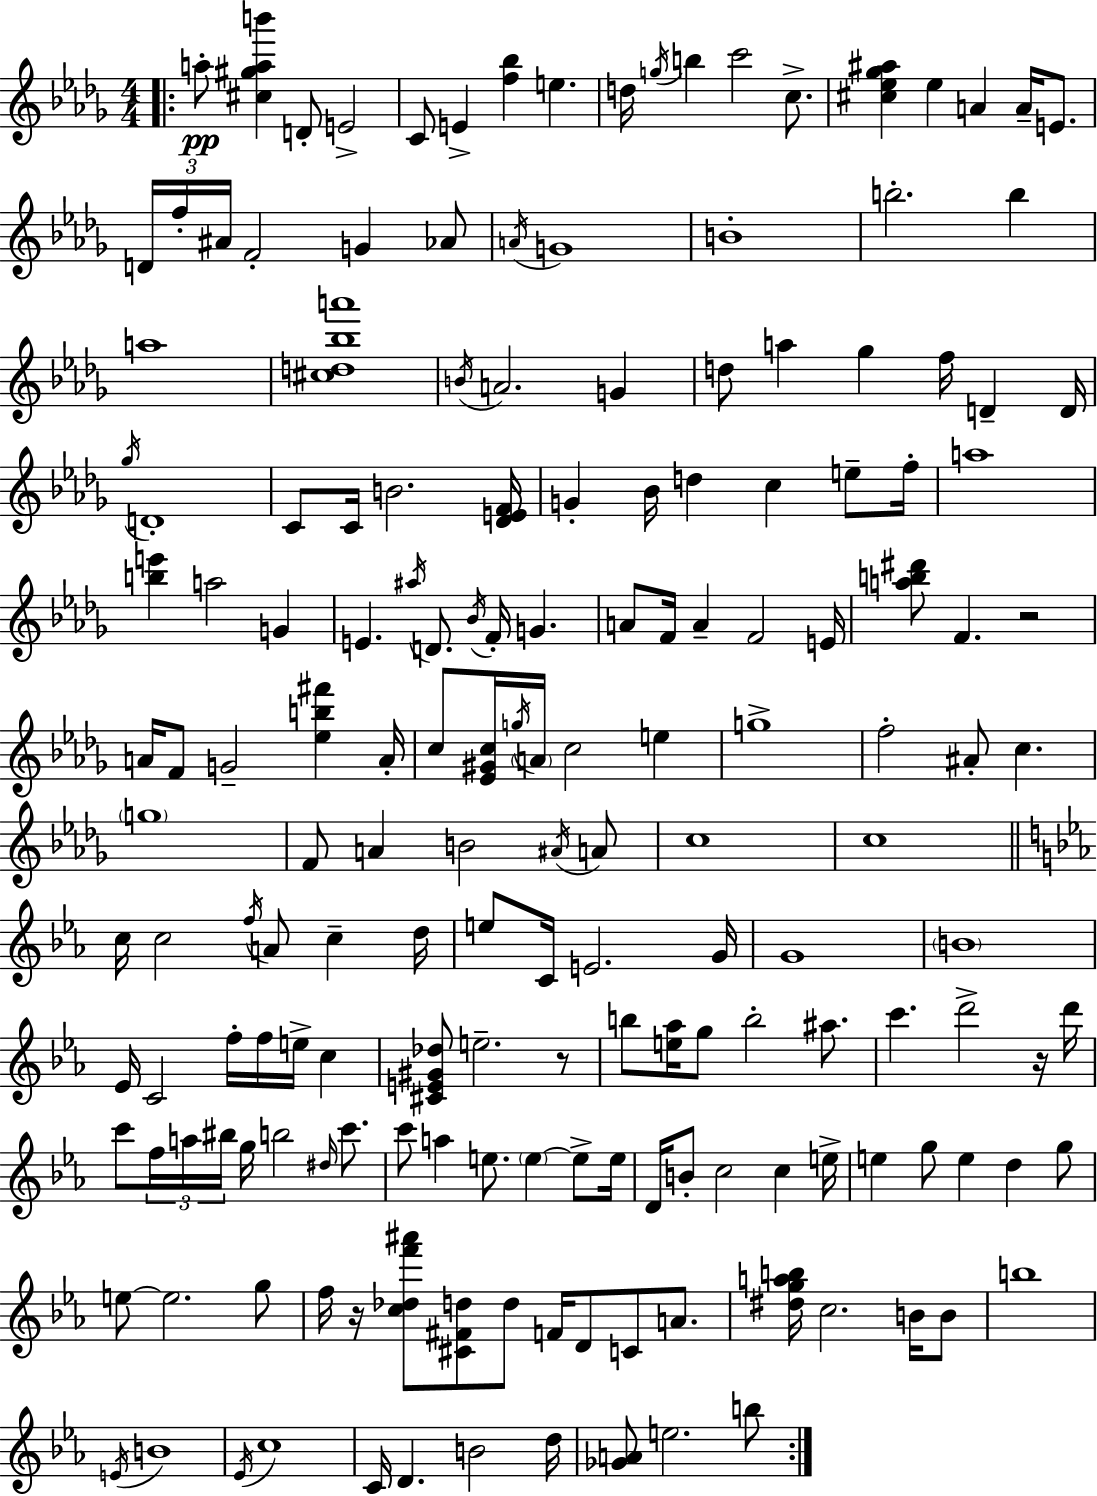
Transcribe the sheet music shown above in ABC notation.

X:1
T:
M:4/4
L:1/8
K:Bbm
|: !pp!.=a [^c^g=a=b']2 .=D !accent!=E4 | C !accent!=E2 [fb]2 =e3 | =d/2 {/=g/2} =b2 c'4 !accent!c3/2 | [^ceg^a]2 e2 =A2 !tenuto!=A/2 =E3/2 |
(3=D/2 .f/2 ^A/2 .F4 =G2 _A | {/=A/2} =G8 | .=B8 | .=b6 =b2 |
=a8 | [^c=db=a']8 | {/=B/2} =A6 =G2 | =d =a2 g2 f/2 !tenuto!=D2 =D/2 |
{/g/2} .=D8 | C C/2 =B6 [D=EF]/2 | .=G2 B/2 =d2 c2 !tenuto!=e .f/2 | =a8 |
[=b=e']2 =a4 =G2 | =E3 {/^a/2} =D3/2 {/B/2} .F/2 =G3 | =A F/2 !tenuto!=A2 F4 =E/2 | [=a=b^d'] F3 z4 |
=A/2 F !tenuto!=G4 [e=b^f']2 .=A/2 | c [E^Gc]/2 {/=g/2} =A/2 c4 =e2 | !accent!=g8 | .f4 .^A c3 |
=g8 | F =A2 =B4 {/^A/2} =A | c8 | c8 ||
K:Cm
c/2 c4 {/f/2} =A !tenuto!c2 d/2 | =e C/2 =E6 G/2 | G8 | =B8 |
E/2 C4 .f/2 f/2 !accent!=e/2 c2 | [^C=E^G_d] !tenuto!=e6 z | =b [=ea]/2 g .=b4 ^a3/2 | c'3 !accent!d'4 z/2 d'/2 |
c' (3f/2 =a/2 ^b/2 g/2 =b4 {^d/2} c'3/2 | c' =a2 =e3/2 =e2- !accent!=e =e/2 | D/2 .=B c4 c2 !accent!=e/2 | =e2 g =e2 d2 g |
=e- =e6 g | f/2 z/2 [c_df'^a'] [^C^F=d] =d =F/2 =D =C =A3/2 | [^dg=a=b]/2 c6 =B/2 =B | =b8 |
{/=E/2} =B8 | {/E/2} c8 | C/2 D3 =B4 d/2 | [_G=A] =e6 =b :|